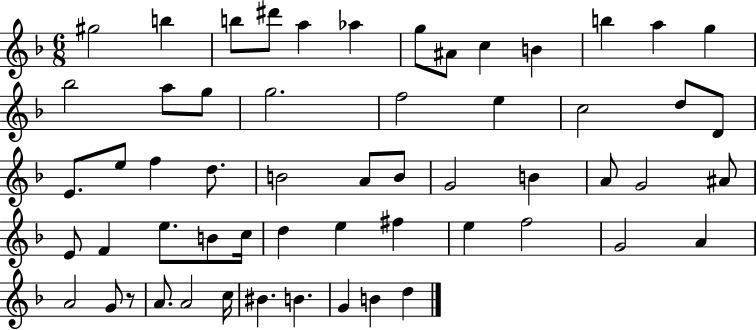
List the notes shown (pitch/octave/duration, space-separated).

G#5/h B5/q B5/e D#6/e A5/q Ab5/q G5/e A#4/e C5/q B4/q B5/q A5/q G5/q Bb5/h A5/e G5/e G5/h. F5/h E5/q C5/h D5/e D4/e E4/e. E5/e F5/q D5/e. B4/h A4/e B4/e G4/h B4/q A4/e G4/h A#4/e E4/e F4/q E5/e. B4/e C5/s D5/q E5/q F#5/q E5/q F5/h G4/h A4/q A4/h G4/e R/e A4/e. A4/h C5/s B#4/q. B4/q. G4/q B4/q D5/q